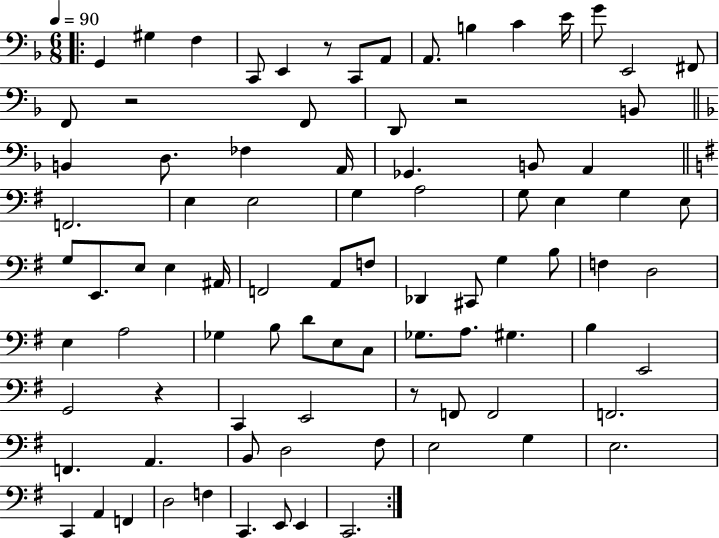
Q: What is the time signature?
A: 6/8